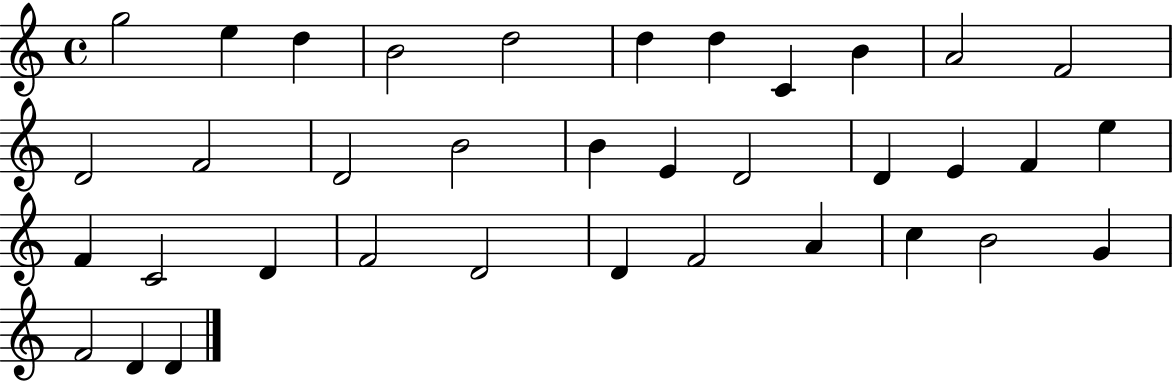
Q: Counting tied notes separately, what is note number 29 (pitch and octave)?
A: F4